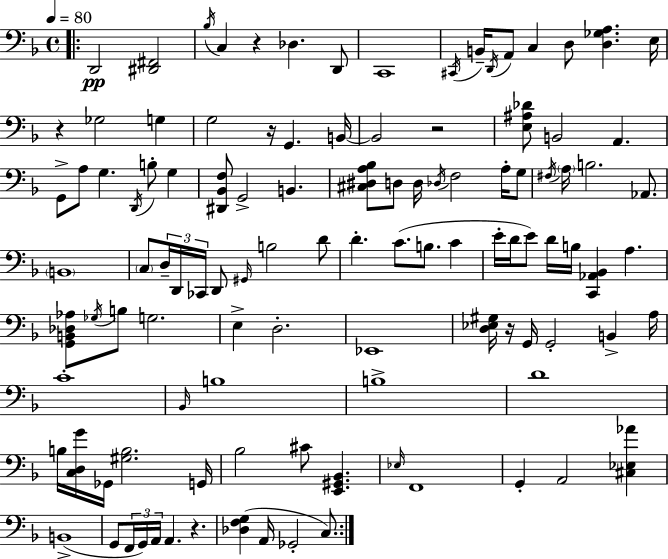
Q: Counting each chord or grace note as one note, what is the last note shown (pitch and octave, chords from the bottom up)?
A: C3